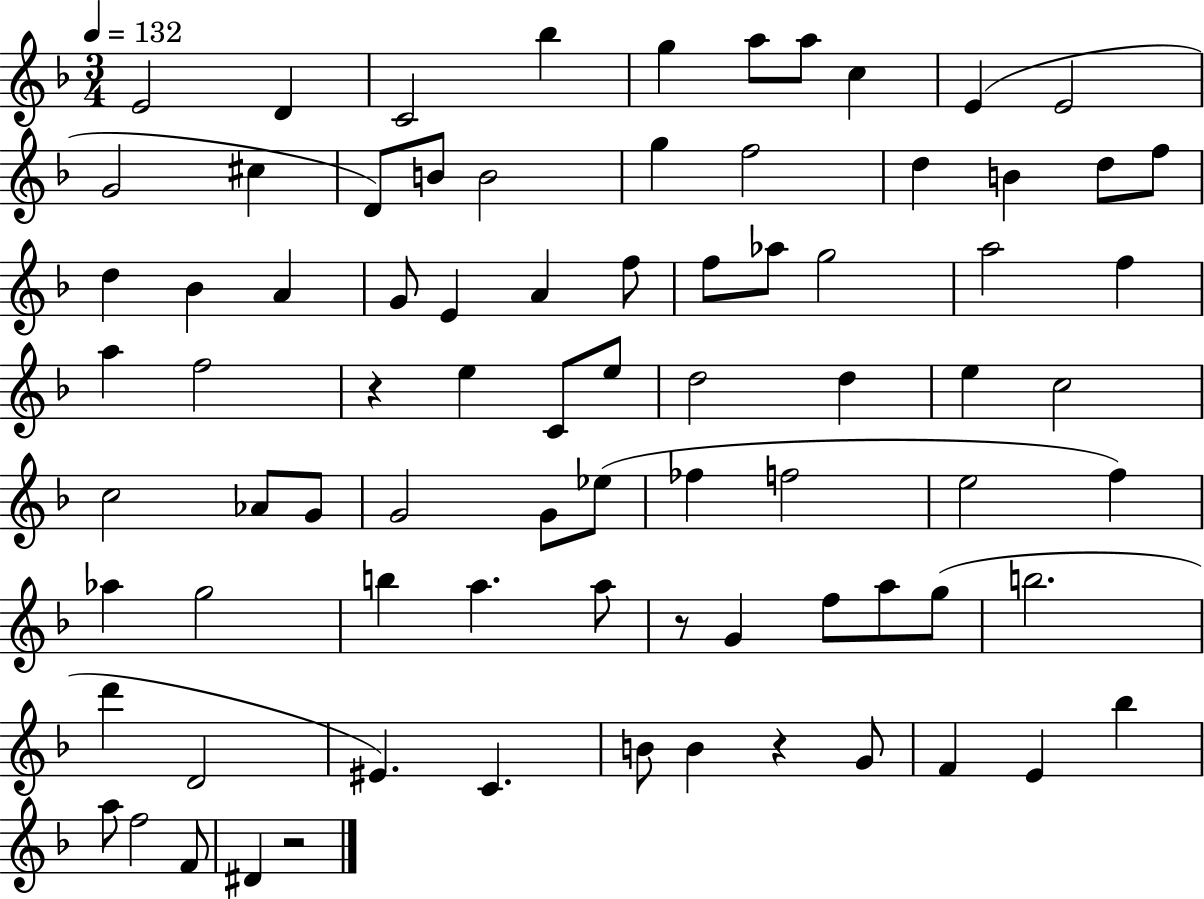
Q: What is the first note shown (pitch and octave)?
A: E4